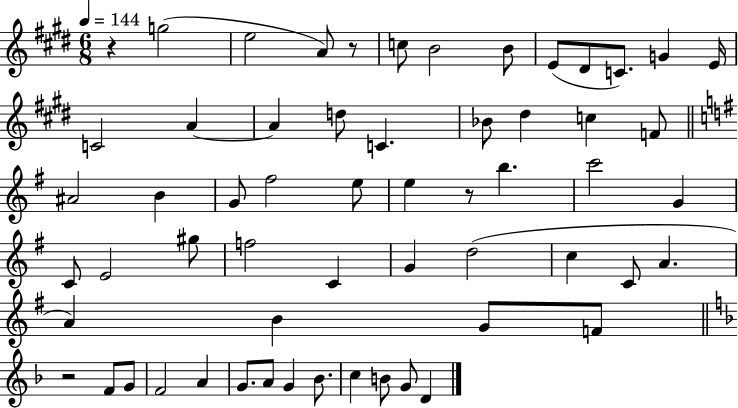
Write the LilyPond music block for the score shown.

{
  \clef treble
  \numericTimeSignature
  \time 6/8
  \key e \major
  \tempo 4 = 144
  r4 g''2( | e''2 a'8) r8 | c''8 b'2 b'8 | e'8( dis'8 c'8.) g'4 e'16 | \break c'2 a'4~ | a'4 d''8 c'4. | bes'8 dis''4 c''4 f'8 | \bar "||" \break \key e \minor ais'2 b'4 | g'8 fis''2 e''8 | e''4 r8 b''4. | c'''2 g'4 | \break c'8 e'2 gis''8 | f''2 c'4 | g'4 d''2( | c''4 c'8 a'4. | \break a'4) b'4 g'8 f'8 | \bar "||" \break \key d \minor r2 f'8 g'8 | f'2 a'4 | g'8. a'8 g'4 bes'8. | c''4 b'8 g'8 d'4 | \break \bar "|."
}